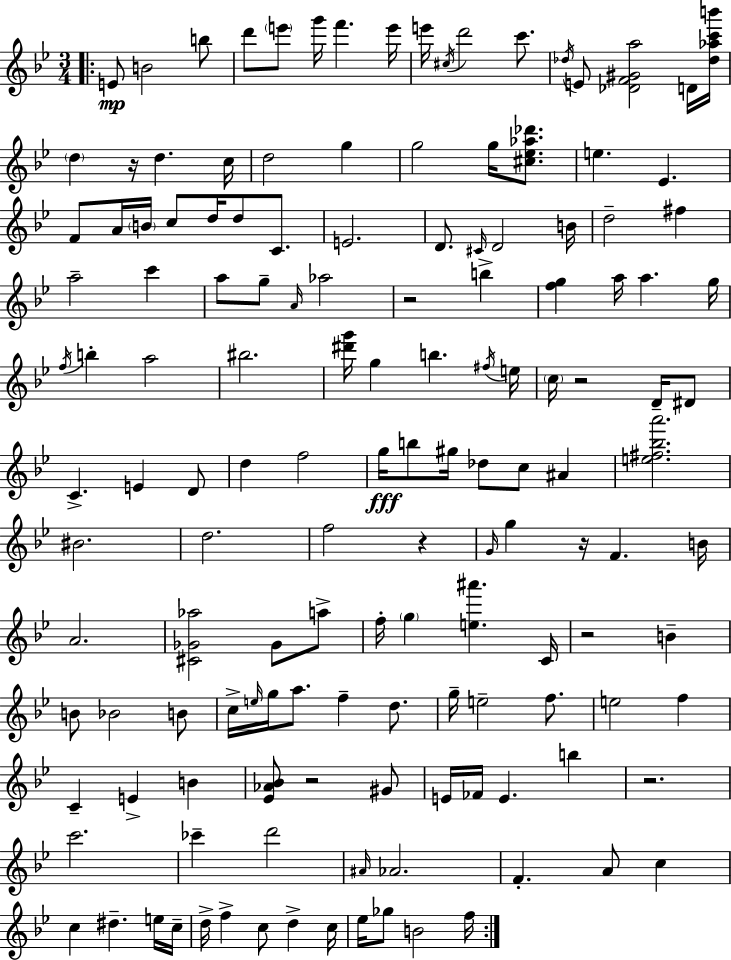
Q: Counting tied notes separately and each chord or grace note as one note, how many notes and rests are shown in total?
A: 144